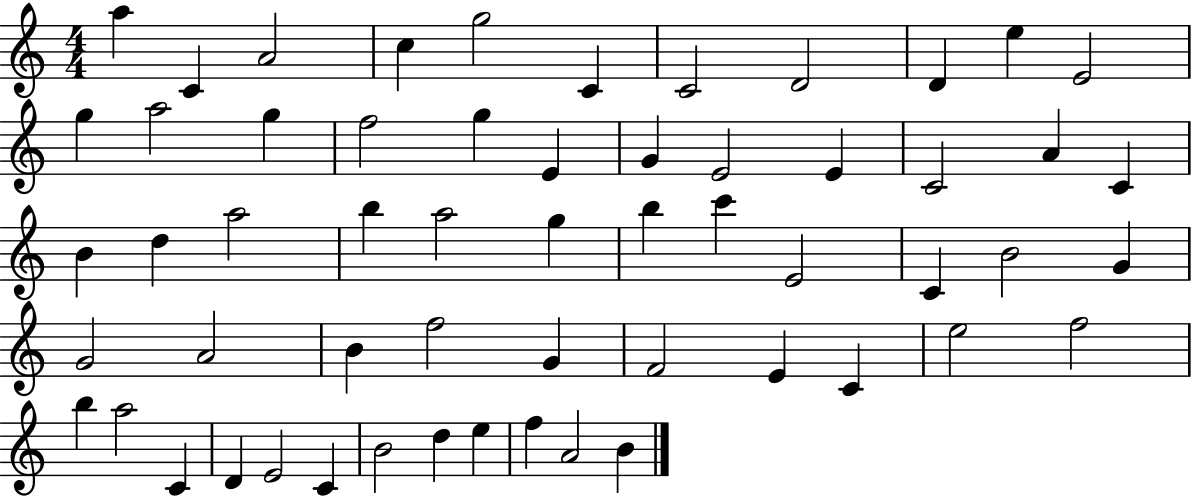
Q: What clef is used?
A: treble